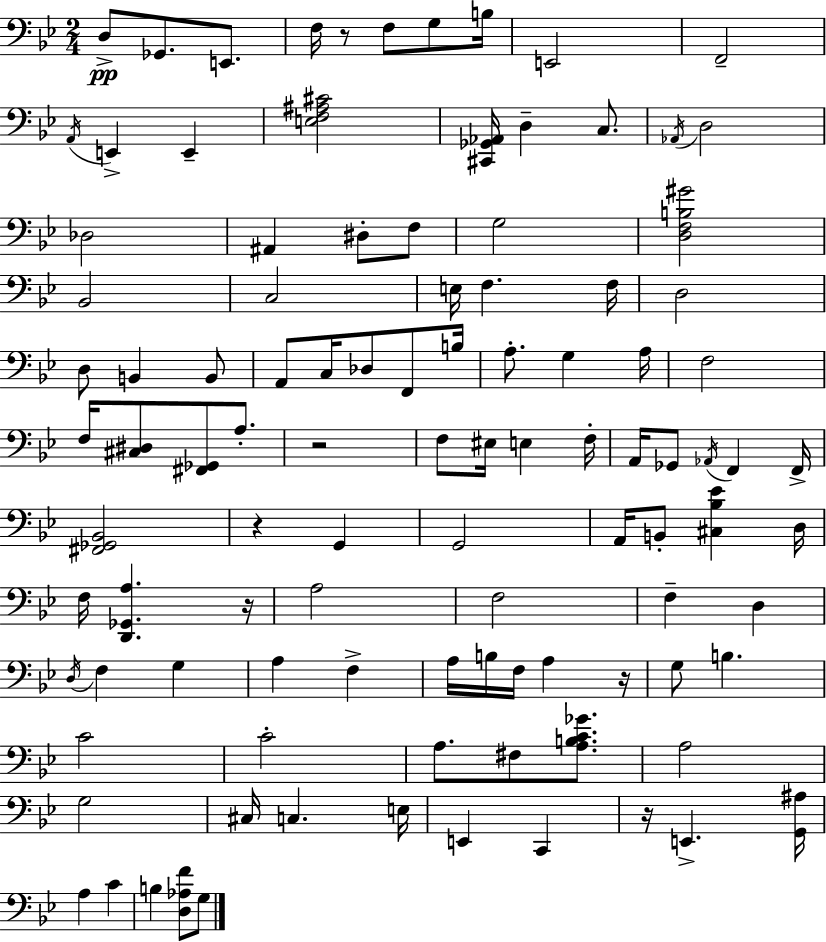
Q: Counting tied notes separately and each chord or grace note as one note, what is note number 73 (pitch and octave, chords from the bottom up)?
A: F3